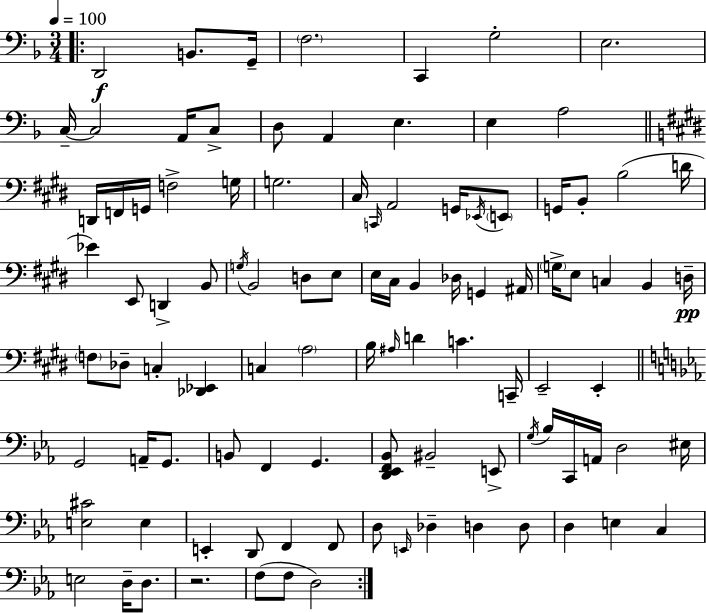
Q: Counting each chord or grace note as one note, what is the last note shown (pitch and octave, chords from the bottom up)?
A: D3